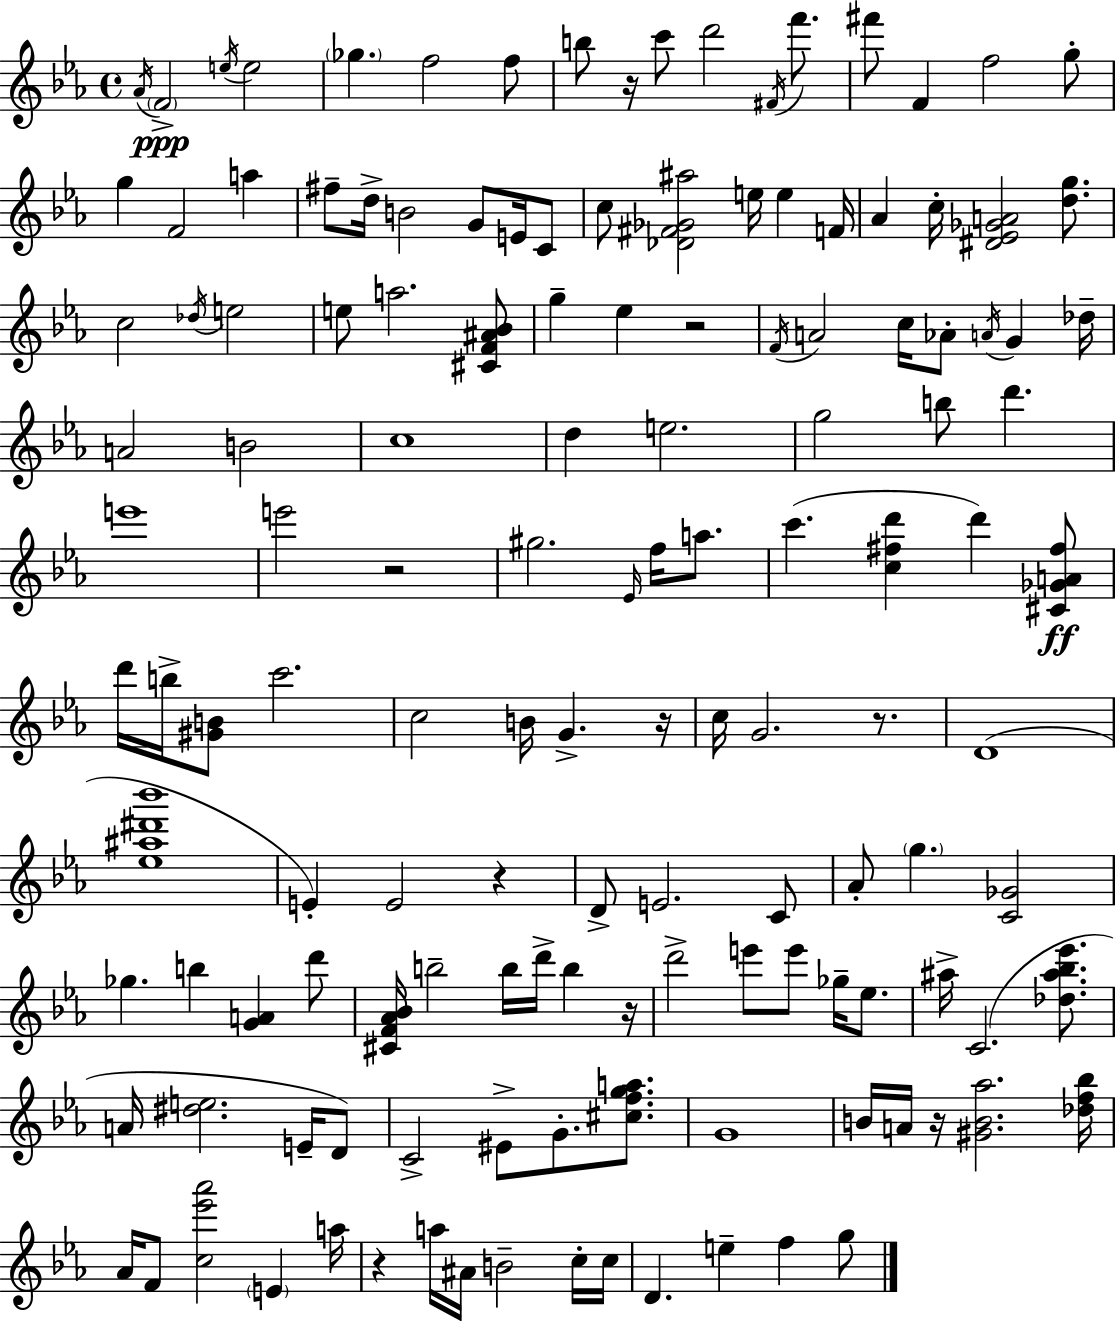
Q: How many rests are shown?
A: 9